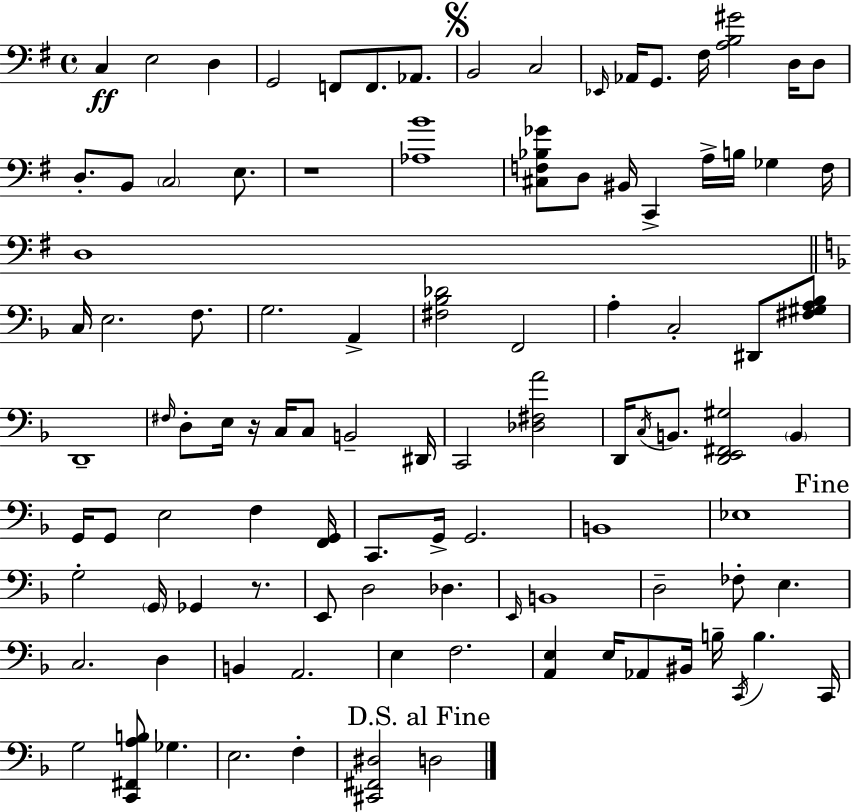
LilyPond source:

{
  \clef bass
  \time 4/4
  \defaultTimeSignature
  \key e \minor
  c4\ff e2 d4 | g,2 f,8 f,8. aes,8. | \mark \markup { \musicglyph "scripts.segno" } b,2 c2 | \grace { ees,16 } aes,16 g,8. fis16 <a b gis'>2 d16 d8 | \break d8.-. b,8 \parenthesize c2 e8. | r1 | <aes b'>1 | <cis f bes ges'>8 d8 bis,16 c,4-> a16-> b16 ges4 f16 | \break d1 | \bar "||" \break \key f \major c16 e2. f8. | g2. a,4-> | <fis bes des'>2 f,2 | a4-. c2-. dis,8 <fis gis a bes>8 | \break d,1-- | \grace { fis16 } d8-. e16 r16 c16 c8 b,2-- dis,16 | c,2 <des fis a'>2 | d,16 \acciaccatura { c16 } b,8. <d, e, fis, gis>2 \parenthesize b,4 | \break g,16 g,8 e2 f4 <f, g,>16 | c,8. g,16-> g,2. | b,1 | ees1 | \break \once \override Score.RehearsalMark.break-visibility = #begin-of-line-invisible \once \override Score.RehearsalMark.self-alignment-X = #RIGHT \mark "Fine" g2-. \parenthesize g,16 ges,4 r8. | e,8 d2 des4. | \grace { e,16 } b,1 | d2-- fes8-. e4. | \break c2. d4 | b,4 a,2. | e4 f2. | <a, e>4 e16 aes,8 bis,16 b16-- \acciaccatura { c,16 } b4. c,16 | \break g2 <c, fis, a b>8 ges4. | e2. f4-. | <cis, fis, dis>2 d2 | \once \override Score.RehearsalMark.break-visibility = #begin-of-line-invisible \once \override Score.RehearsalMark.self-alignment-X = #RIGHT \mark "D.S. al Fine" \bar "|."
}